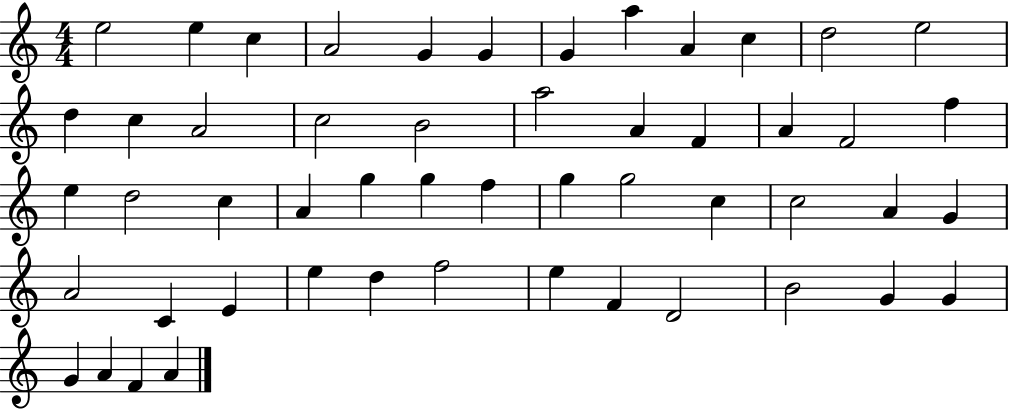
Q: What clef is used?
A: treble